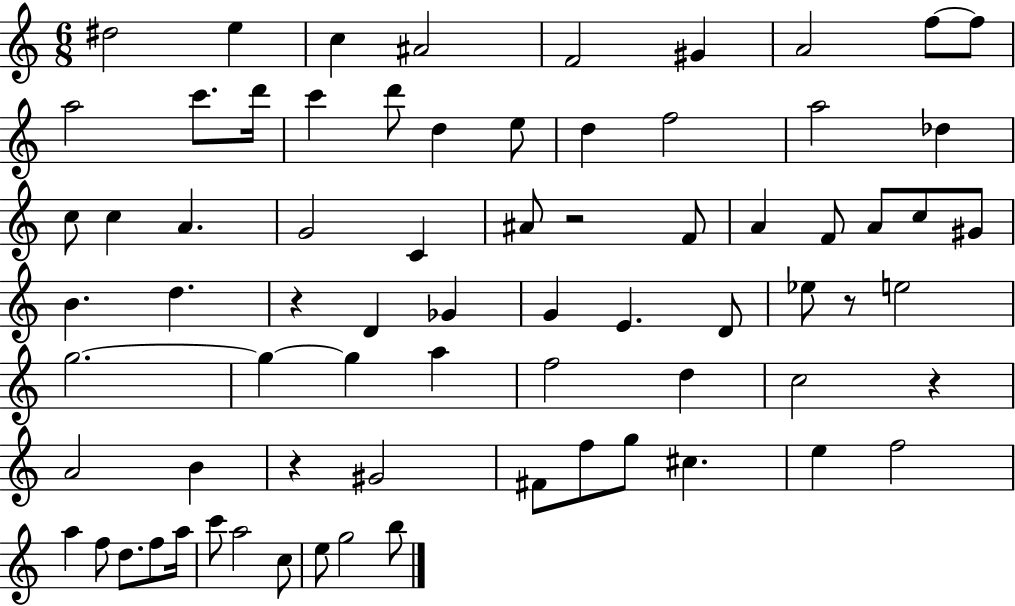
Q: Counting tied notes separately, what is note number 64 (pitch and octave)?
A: A5